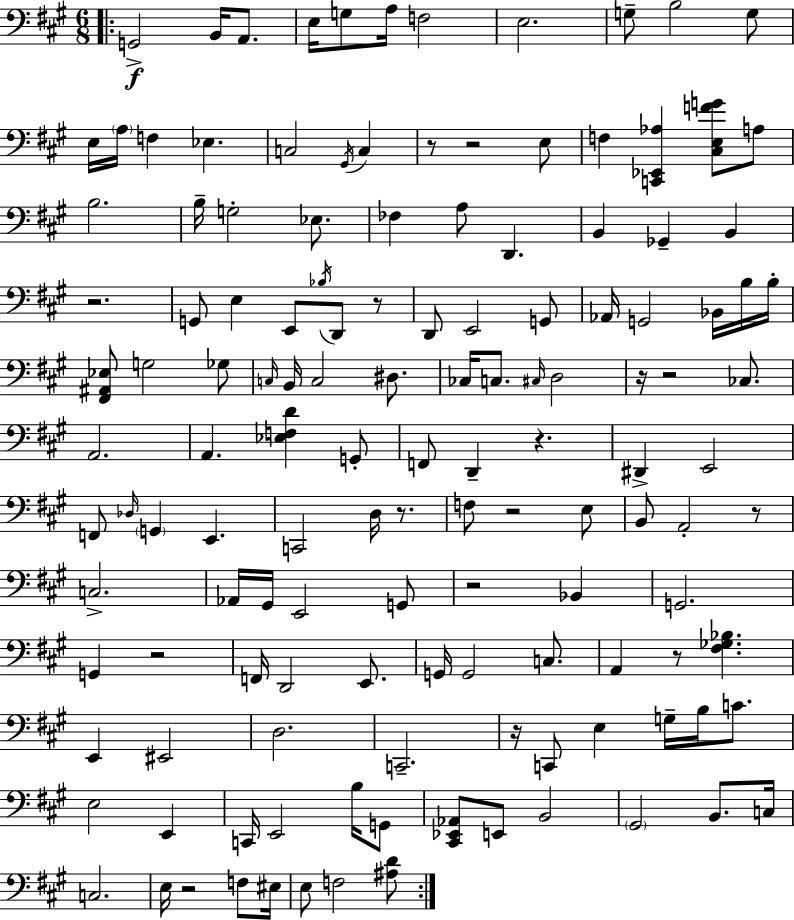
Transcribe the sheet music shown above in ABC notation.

X:1
T:
M:6/8
L:1/8
K:A clef=bass
|: !f!!accent!=G,,4 B,,/2 A,,3/2 | E,/2 =G, A,/2 =F,4 | E,6 | !tenuto!=G, B,4 =G, |
E,/2 A,/2 =F,2 _E,3 | =C,4 {/G,,/2} =C,2 | z z4 E, | =F,2 [=C,,_E,,_A,]2 [^C,=E,=F=G] =A, |
B,6 | !tenuto!B,/2 .=G,4 _E,3/2 | _F,2 A, D,,3 | B,,2 !tenuto!_G,,2 B,,2 |
z6 | =G,, E,2 E,, {/_B,/2} D,, z | D,, E,,4 =G,, | _A,,/2 =G,,4 _B,,/2 =B,/2 .=B,/2 |
[F,,^A,,_E,] =G,4 _G, | {=C,/2} B,,/2 =C,4 ^D,3/2 | _C,/2 =C,3/2 {^C,/2} D,4 | z/2 z4 _C,3/2 |
A,,6 | A,,3 [_E,=F,D]2 .=G,, | =F,, !tenuto!D,,2 z3 | !accent!^D,,2 E,,4 |
=F,, {_D,/2} =G,,2 E,,3 | =C,,4 D,/2 z3/2 | =F, z4 E, | B,, .A,,4 z |
!accent!=C,6 | _A,,/2 G,,/2 E,,4 =G,, | z4 _B,,2 | =G,,6 |
=G,,2 z4 | =F,,/2 D,,4 E,,3/2 | =G,,/2 =G,,4 =C,3/2 | A,,2 z [F,_G,_B,]3 |
E,,2 ^E,,4 | D,6 | !tenuto!=C,,6 | z/2 =C,, E,2 !tenuto!=G,/2 B,/2 =C3/2 |
E,4 E,,2 | =C,,/2 E,,4 B,/2 =G,, | [C,,_E,,_A,,] =E,, B,,4 | G,,4 B,,3/2 =C,/2 |
=C,6 | E,/2 z4 =F, ^E,/2 | E, =F,4 [^A,D] :|